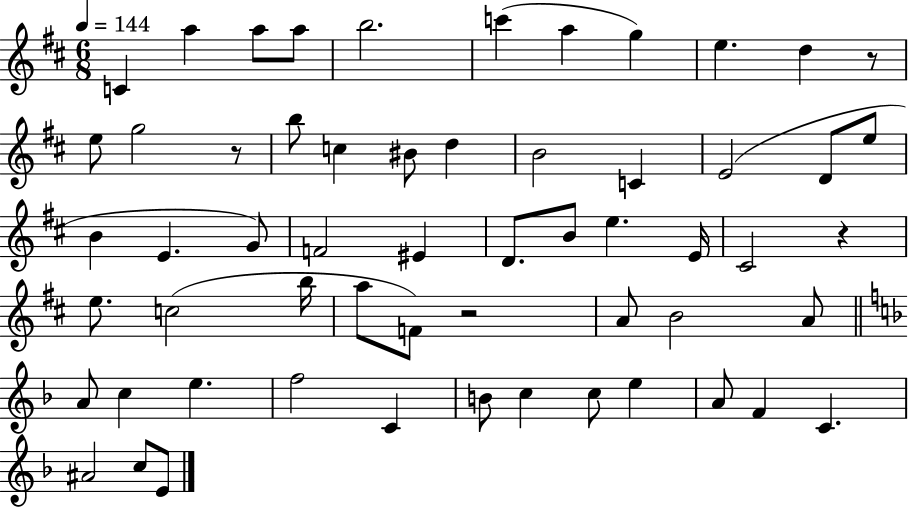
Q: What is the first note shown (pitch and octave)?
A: C4